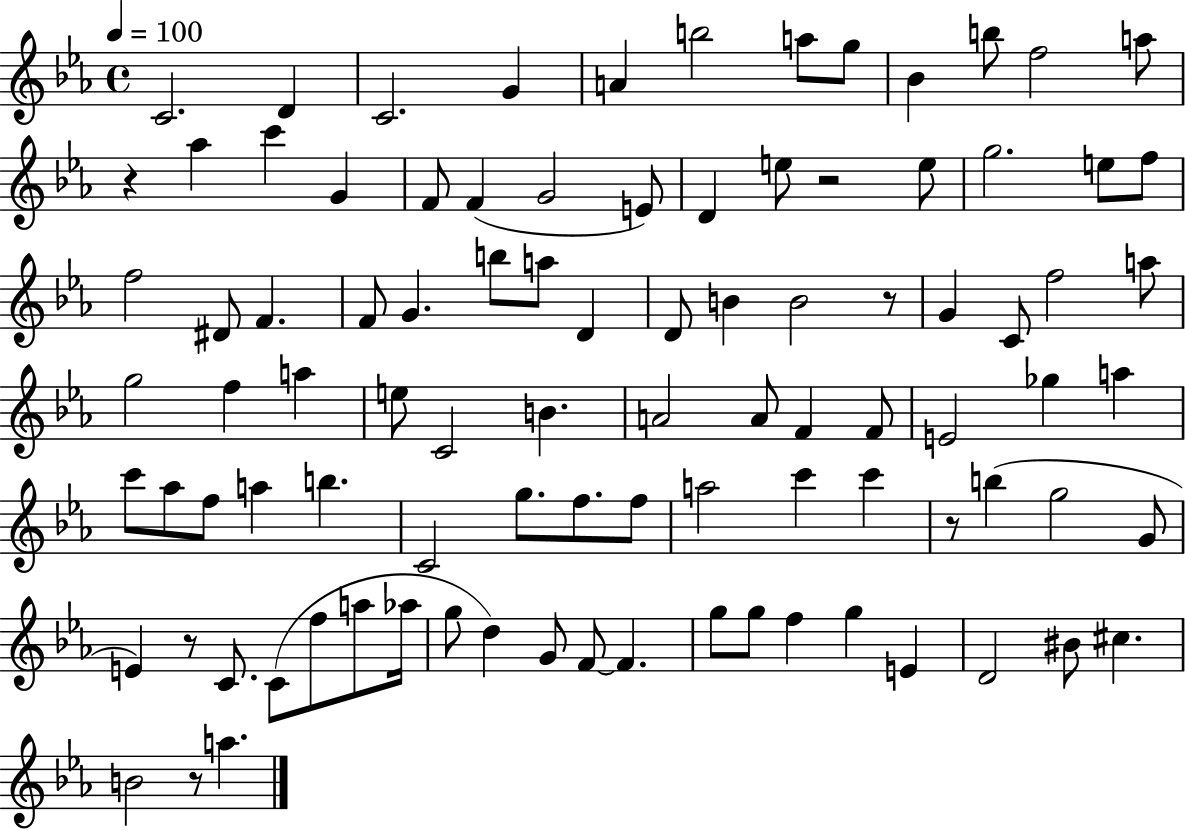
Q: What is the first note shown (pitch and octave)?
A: C4